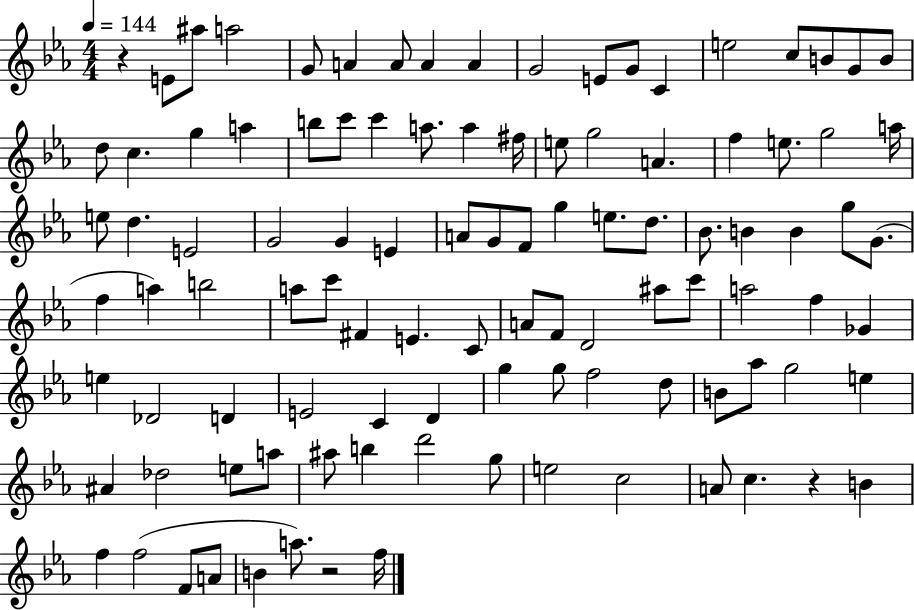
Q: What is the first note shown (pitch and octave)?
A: E4